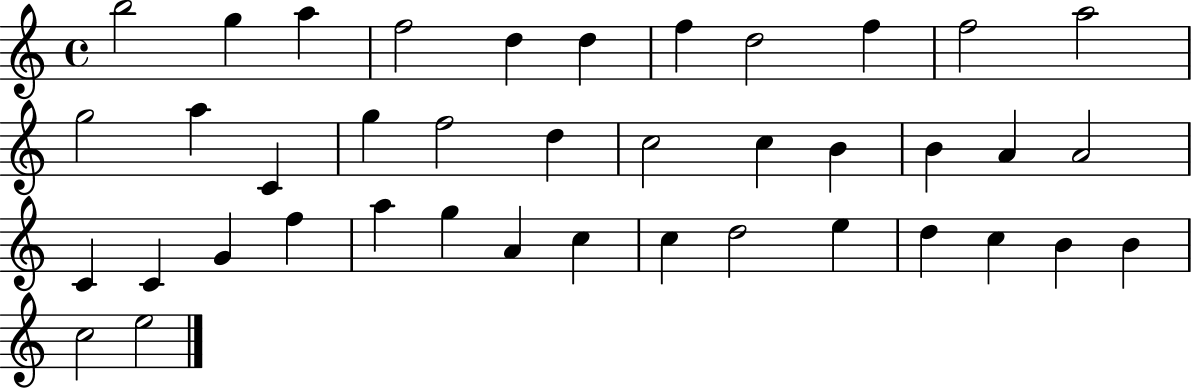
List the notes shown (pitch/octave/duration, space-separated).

B5/h G5/q A5/q F5/h D5/q D5/q F5/q D5/h F5/q F5/h A5/h G5/h A5/q C4/q G5/q F5/h D5/q C5/h C5/q B4/q B4/q A4/q A4/h C4/q C4/q G4/q F5/q A5/q G5/q A4/q C5/q C5/q D5/h E5/q D5/q C5/q B4/q B4/q C5/h E5/h